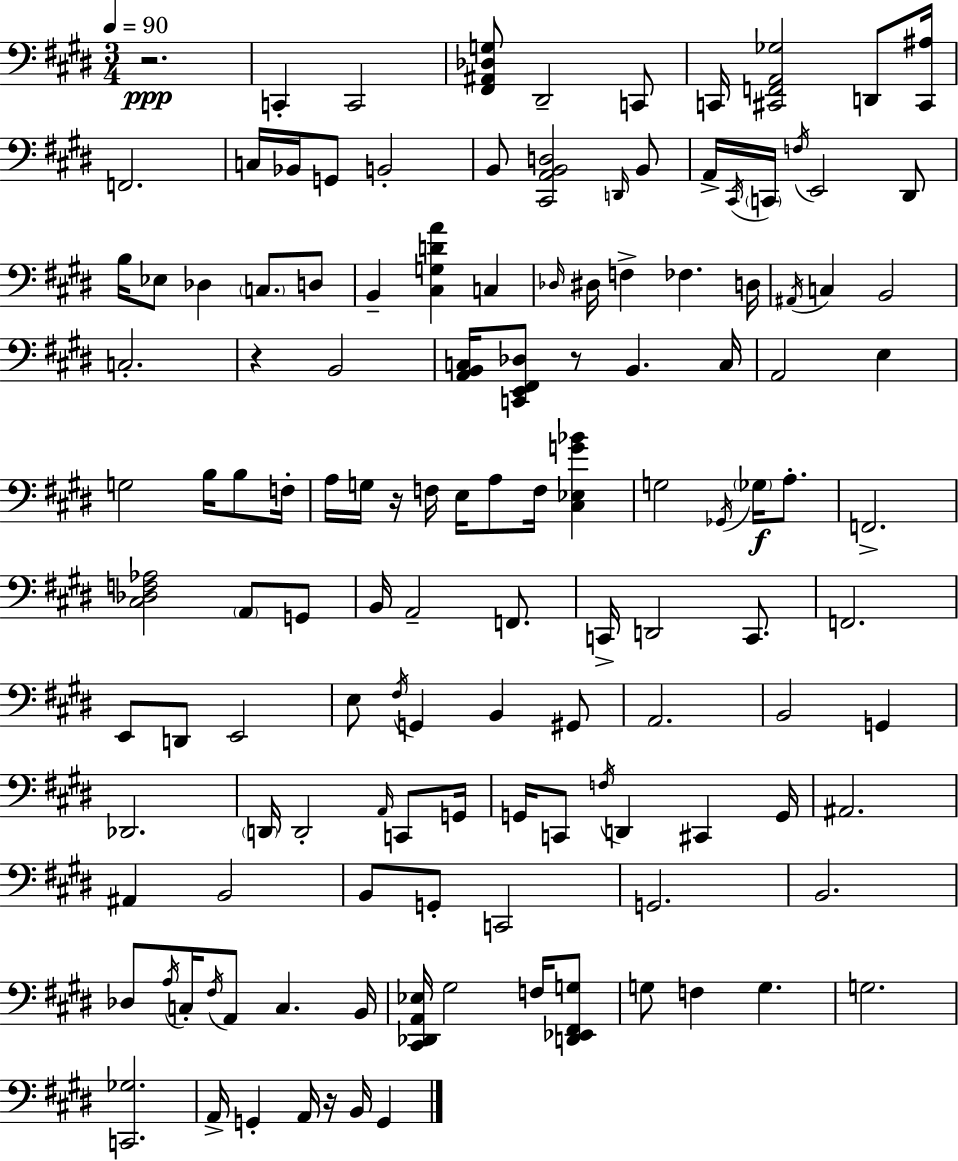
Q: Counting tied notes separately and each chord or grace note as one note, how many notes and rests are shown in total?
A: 131